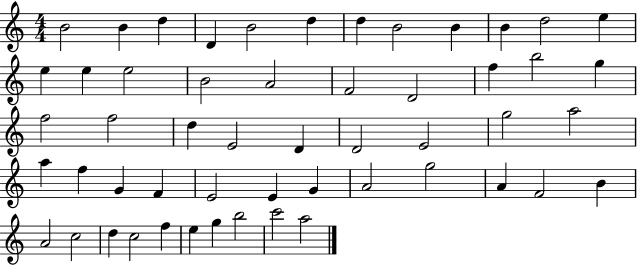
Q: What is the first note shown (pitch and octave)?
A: B4